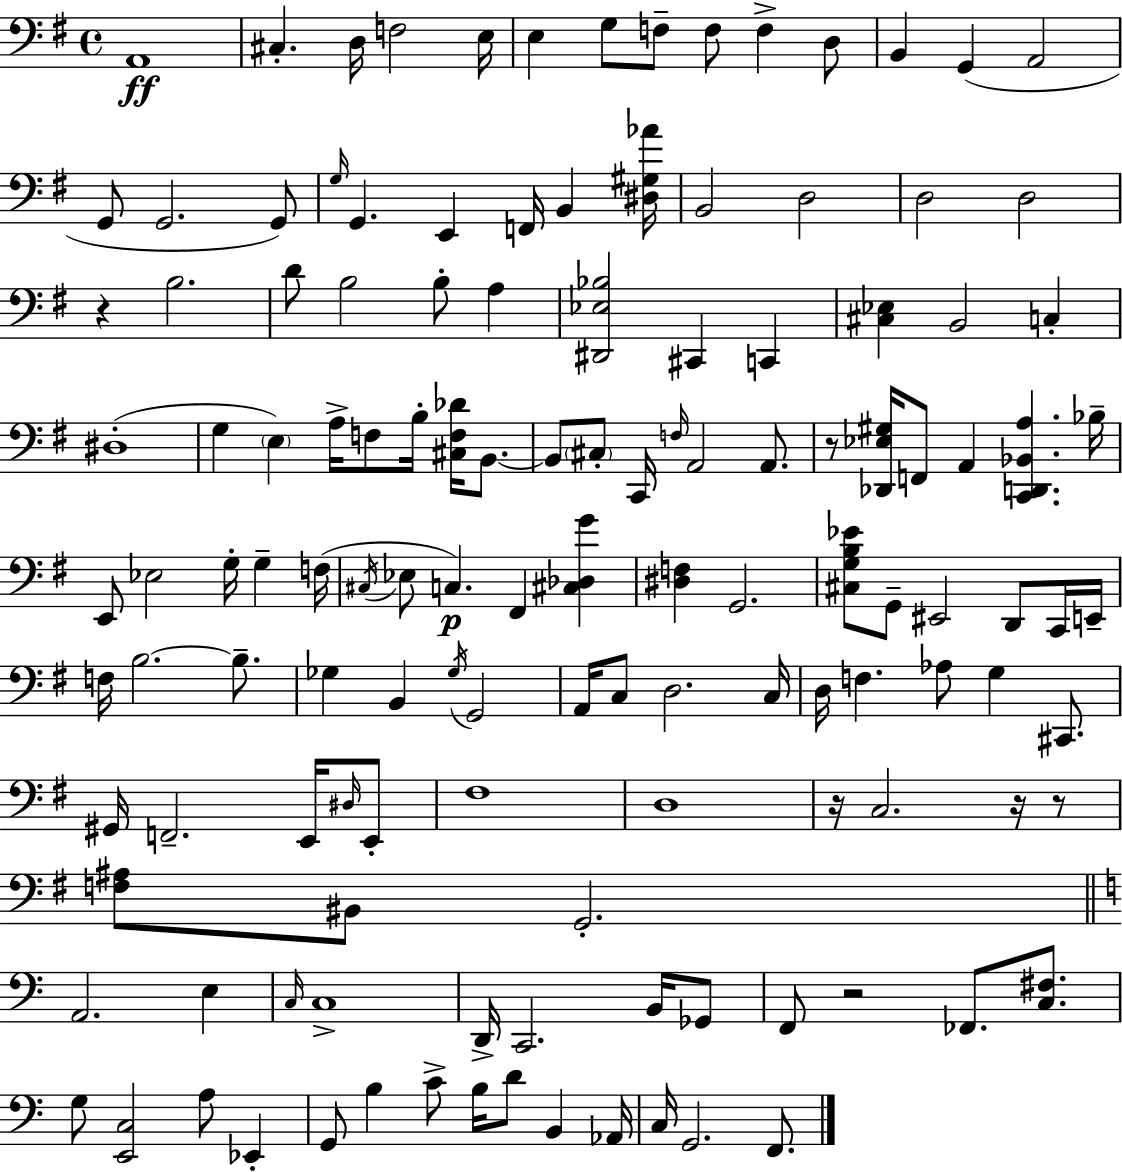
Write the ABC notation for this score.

X:1
T:
M:C
L:1/8
K:G clef=bass
!ff!A,,8 | .^C,3 D,/2 =F,4 E,/2 | E,2 G, !tenuto!=F, =F, !accent!=F,2 D, | B,,2 (G,,2 A,,4 |
G,, G,,6 G,,) | {G,/2} G,,3 E,,2 =F,,/2 B,,2 [^D,^G,_A]/2 | B,,4 D,4 | D,4 D,4 |
z2 B,6 | D B,4 .B, A,2 | [^D,,_E,_B,]4 ^C,,2 =C,,2 | [^C,_E,]2 B,,4 .=C,2 |
(.^D,8 | G,2 E,2) !accent!A,/2 =F, .B,/2 [^C,=F,_D]/2 B,,3/2- | B,, .^C, =C,,/2 {=F,/2} A,,4 A,,3/2 | z [_D,,_E,^G,]/2 =F,, A,,2 [C,,=D,,_B,,A,]3 !tenuto!_B,/2 |
E,, _E,4 .G,/2 !tenuto!G,2 (=F,/2 | {/^C,/2} _E, !p!=C,3) F,,2 [^C,_D,G]2 | [^D,=F,]2 G,,6 | [^C,G,B,_E] !tenuto!G,, ^E,,4 D,, =C,,/2 !tenuto!=E,,/2 |
=F,/2 B,6- !tenuto!B,3/2 | _G,2 B,,2 {/_G,/2} =G,,4 | A,,/2 C, D,6 C,/2 | D,/2 =F,3 _A, G,2 ^C,,3/2 |
^G,,/2 !tenuto!=F,,6 E,,/2 {^D,/2} .E,, | F,8 | D,8 | z/2 C,6 z/2 z |
[=F,^A,] ^B,, .G,,6 ||
K:Am clef=bass
A,,6 E,2 | {C,/2} !accent!C,8 | !accent!D,,/2 C,,6 B,,/2 _G,, | F,, z4 _F,,3/2 [C,^F,]3/2 |
G, [E,,C,]4 A, ._E,,2 | G,, B,2 !accent!C B,/2 D B,,2 _A,,/2 | C,/2 G,,6 F,,3/2 |]